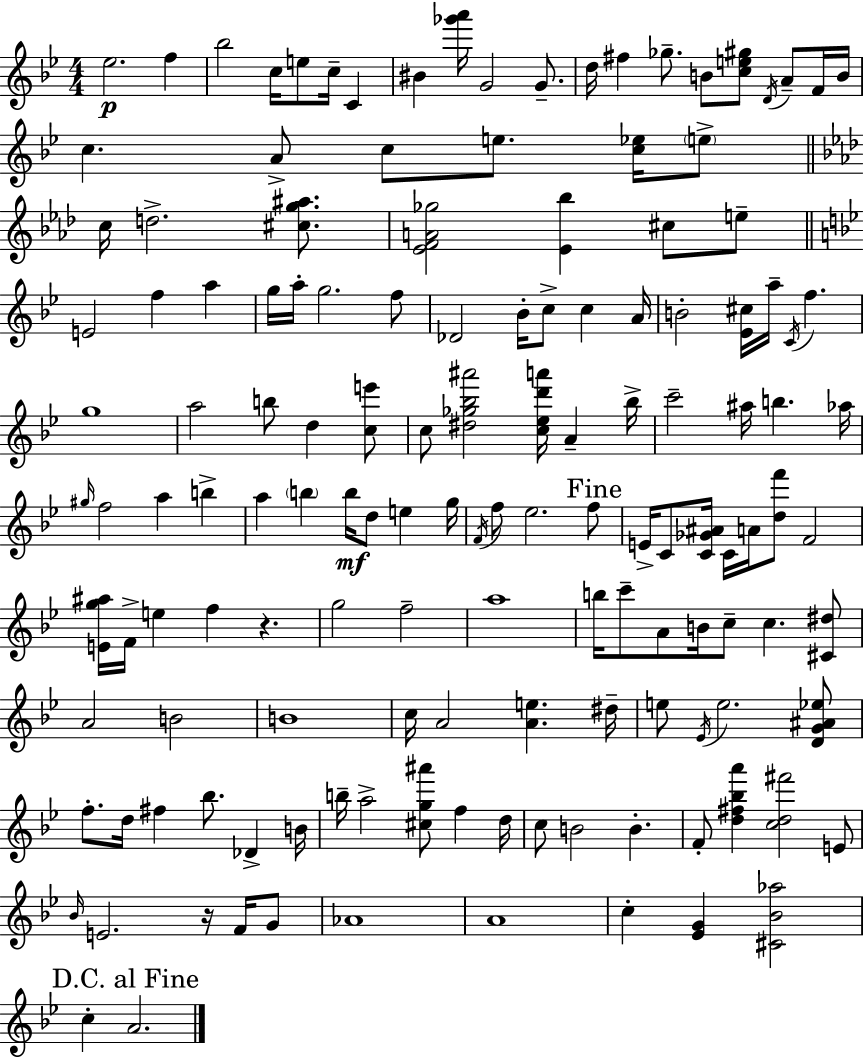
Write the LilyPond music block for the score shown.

{
  \clef treble
  \numericTimeSignature
  \time 4/4
  \key bes \major
  ees''2.\p f''4 | bes''2 c''16 e''8 c''16-- c'4 | bis'4 <ges''' a'''>16 g'2 g'8.-- | d''16 fis''4 ges''8.-- b'8 <c'' e'' gis''>8 \acciaccatura { d'16 } a'8-- f'16 b'16 | \break c''4. a'8-> c''8 e''8. <c'' ees''>16 \parenthesize e''8-> | \bar "||" \break \key aes \major c''16 d''2.-> <cis'' g'' ais''>8. | <ees' f' a' ges''>2 <ees' bes''>4 cis''8 e''8-- | \bar "||" \break \key bes \major e'2 f''4 a''4 | g''16 a''16-. g''2. f''8 | des'2 bes'16-. c''8-> c''4 a'16 | b'2-. <ees' cis''>16 a''16-- \acciaccatura { c'16 } f''4. | \break g''1 | a''2 b''8 d''4 <c'' e'''>8 | c''8 <dis'' ges'' bes'' ais'''>2 <c'' ees'' d''' a'''>16 a'4-- bes''16-> | c'''2-- ais''16 b''4. aes''16 | \break \grace { gis''16 } f''2 a''4 b''4-> | a''4 \parenthesize b''4 b''16\mf d''8 e''4 g''16 | \acciaccatura { f'16 } f''8 ees''2. f''8 | \once \override Score.RehearsalMark.break-visibility = #begin-of-line-invisible \once \override Score.RehearsalMark.self-alignment-X = #RIGHT \mark "Fine" e'16-> c'8 <c' ges' ais'>16 c'16 a'16 <d'' f'''>8 f'2 | \break <e' g'' ais''>16 f'16-> e''4 f''4 r4. | g''2 f''2-- | a''1 | b''16 c'''8-- a'8 b'16 c''8-- c''4. <cis' dis''>8 | \break a'2 b'2 | b'1 | c''16 a'2 <a' e''>4. dis''16-- | e''8 \acciaccatura { ees'16 } e''2. <d' g' ais' ees''>8 | \break f''8.-. d''16 fis''4 bes''8. des'4-> b'16 | b''16-- a''2-> <cis'' g'' ais'''>8 f''4 d''16 | c''8 b'2 b'4.-. | f'8-. <d'' fis'' bes'' a'''>4 <c'' d'' fis'''>2 e'8 | \break \grace { bes'16 } e'2. r16 f'16 g'8 | aes'1 | a'1 | c''4-. <ees' g'>4 <cis' bes' aes''>2 | \break c''4-. a'2. | \once \override Score.RehearsalMark.break-visibility = #begin-of-line-invisible \once \override Score.RehearsalMark.self-alignment-X = #RIGHT \mark "D.C. al Fine" \bar "|."
}